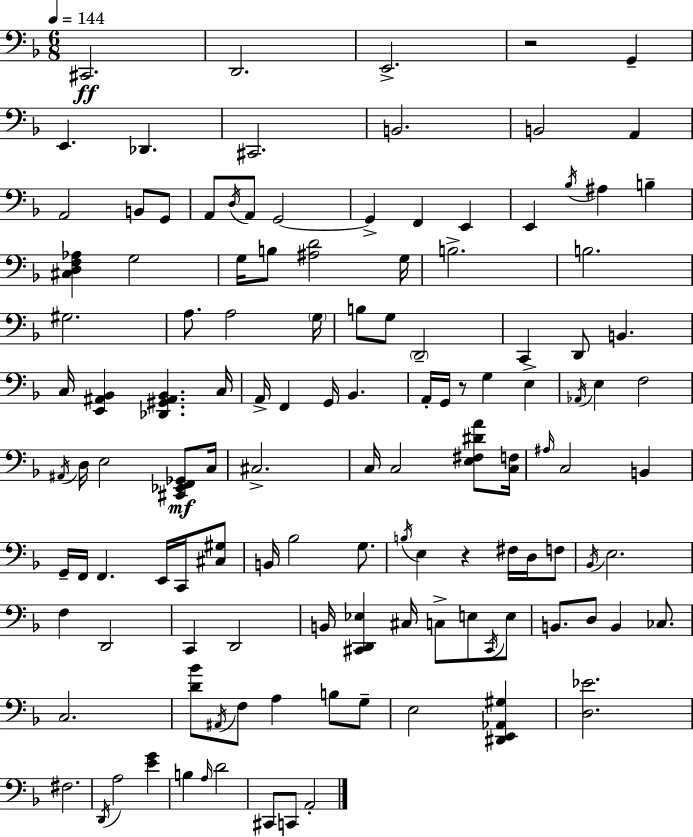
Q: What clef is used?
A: bass